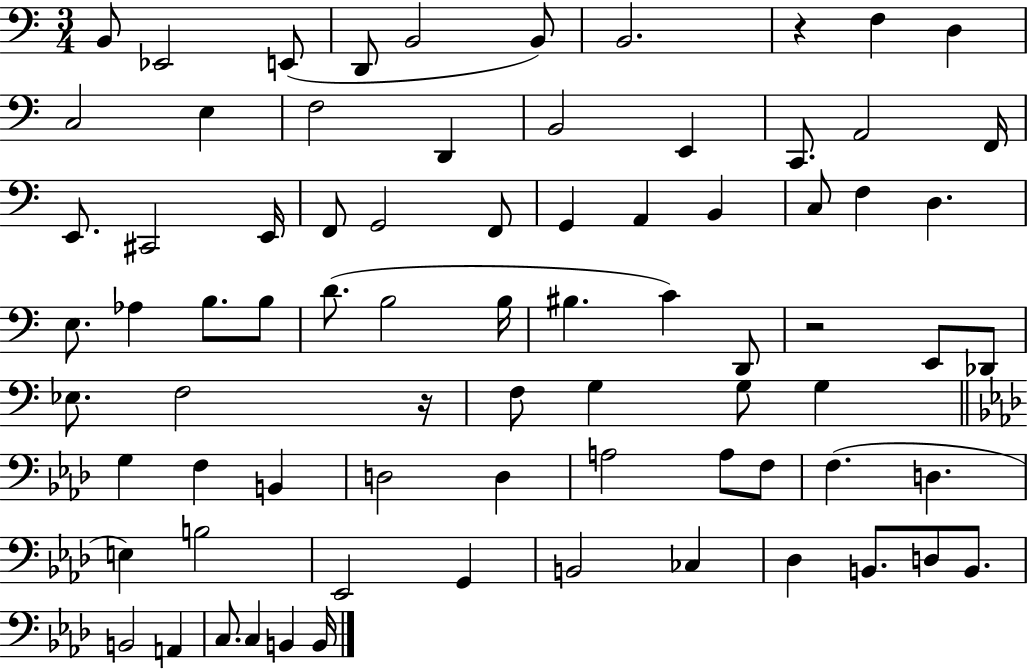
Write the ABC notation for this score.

X:1
T:
M:3/4
L:1/8
K:C clef=bass
B,, _E,,4 (=E,, | D,, B,,4 B,,) | B,,6 | z2 F,2 D,2 |
C,4 E,2 | F,4 D,,2 | B,,4 E,,2 | C,,3/2 A,,4 F,,/2 |
E,,3/2 ^C,,4 E,,/2 | F,, G,,4 F,, | G,,2 A,,2 B,,2 | C, F,2 D,3 |
E,3/2 _A,2 B,3/2 B, | (D3/2 B,4 B,/2 | ^B,3 C2) D,, | z4 E,, _D,, |
_E,3/2 F,4 z/2 | F, G,2 G, G,2 ||
K:Fm clef=bass
G,2 F,2 =B,,2 | =D,4 =D,2 | =A,4 =A, F, | (F,3 =D,3 |
=E,2) =B,4 | E,,4 G,,2 | =B,,4 _C,2 | D,2 =B,,3/2 =D, =B,,3/2 |
=B,,4 =A,,2 | C,3/2 C,2 =B,,2 =B,,/2 |]